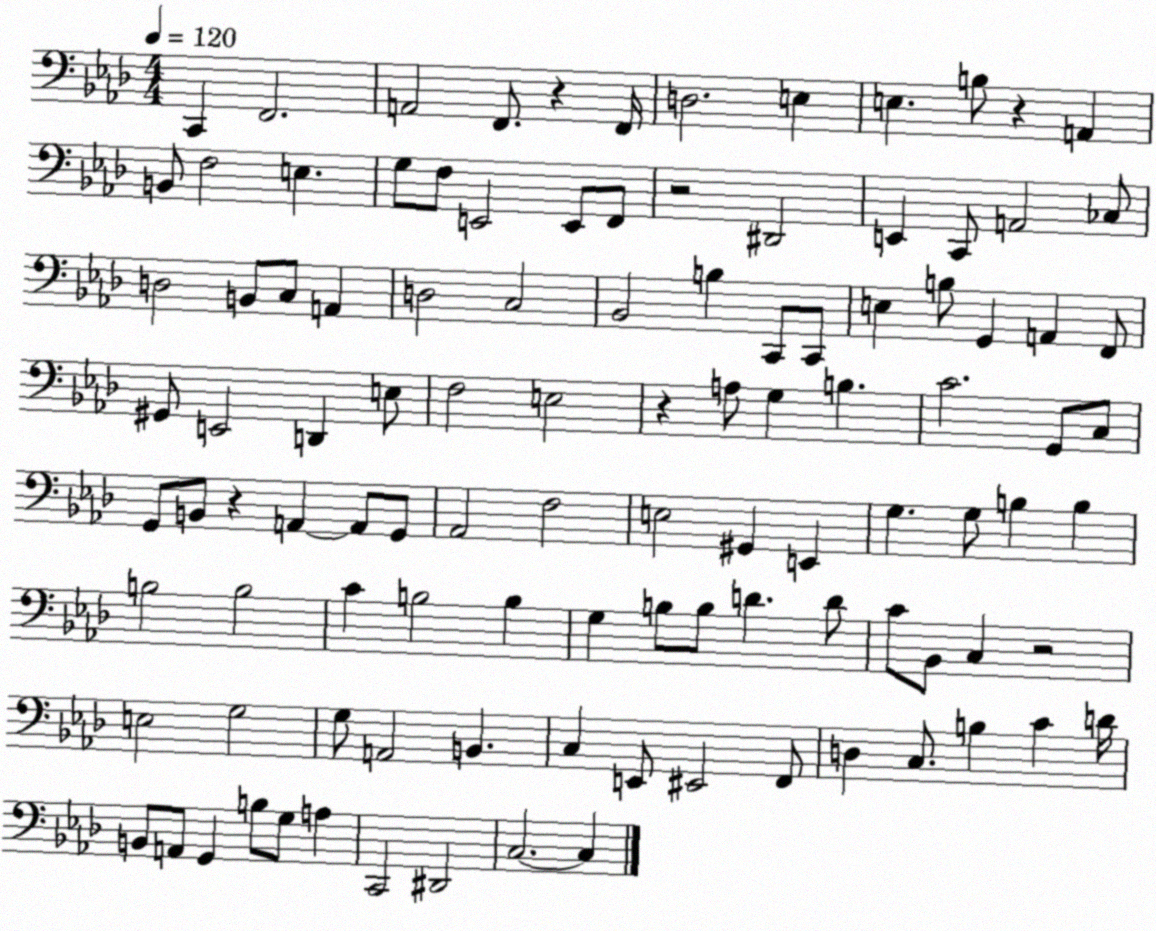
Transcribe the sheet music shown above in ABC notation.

X:1
T:
M:4/4
L:1/8
Q:1/4=120
K:Ab clef=bass
C,,2 F,,6 | =A,,4 F,,3/2 z2 F,,/2 | =D,6 =E,2 | =E,3 =B, z2 =A,,2 |
=B,, F,4 =E,3 | G, F, =E,,4 =E,, F,, | z4 ^D,,4 | =E,,2 C,, =A,,4 _C, |
=D,4 =B,, C, =A,,2 | =D,4 C,4 | B,,4 =B,2 C,, C,, | =E,2 =B, G,,2 =A,,2 F,, |
^G,, =E,,4 =D,,2 =E, | F,4 =E,4 | z2 =A, G,2 =B,3 | C6 G,, C, |
G,, =B,, z2 =A,,2- =A,, G,, | A,,4 F,4 | =E,4 ^G,,2 =E,,2 | G,3 G, =B,2 =B,2 |
=B,4 =B,4 | C2 =B,4 =B,2 | G,2 =B, =B, =D3 =D | C B,, C,2 z4 |
=E,4 G,4 | G, =A,,4 =B,,3 | C,2 =E,, ^E,,4 F,, | =D,2 C,3/2 =B,2 C2 =D/2 |
=B,, =A,, G,,2 =B, G, =A,2 | C,,4 ^D,,4 | C,6- C,2 |]